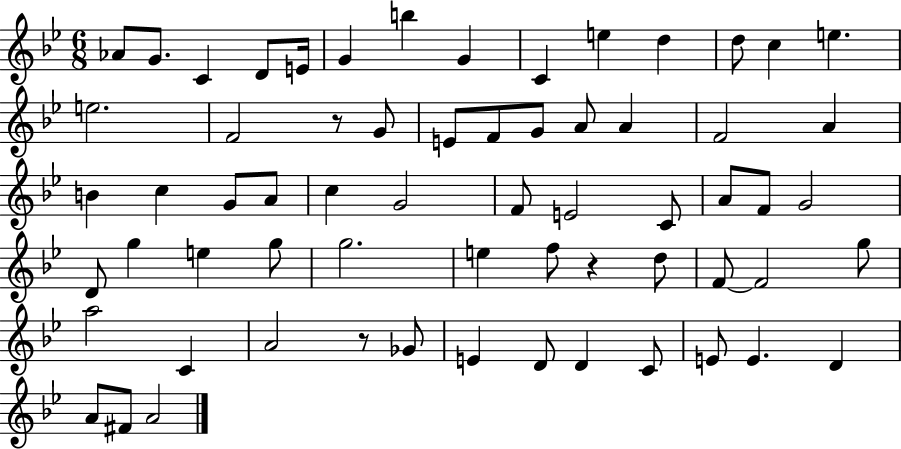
Ab4/e G4/e. C4/q D4/e E4/s G4/q B5/q G4/q C4/q E5/q D5/q D5/e C5/q E5/q. E5/h. F4/h R/e G4/e E4/e F4/e G4/e A4/e A4/q F4/h A4/q B4/q C5/q G4/e A4/e C5/q G4/h F4/e E4/h C4/e A4/e F4/e G4/h D4/e G5/q E5/q G5/e G5/h. E5/q F5/e R/q D5/e F4/e F4/h G5/e A5/h C4/q A4/h R/e Gb4/e E4/q D4/e D4/q C4/e E4/e E4/q. D4/q A4/e F#4/e A4/h